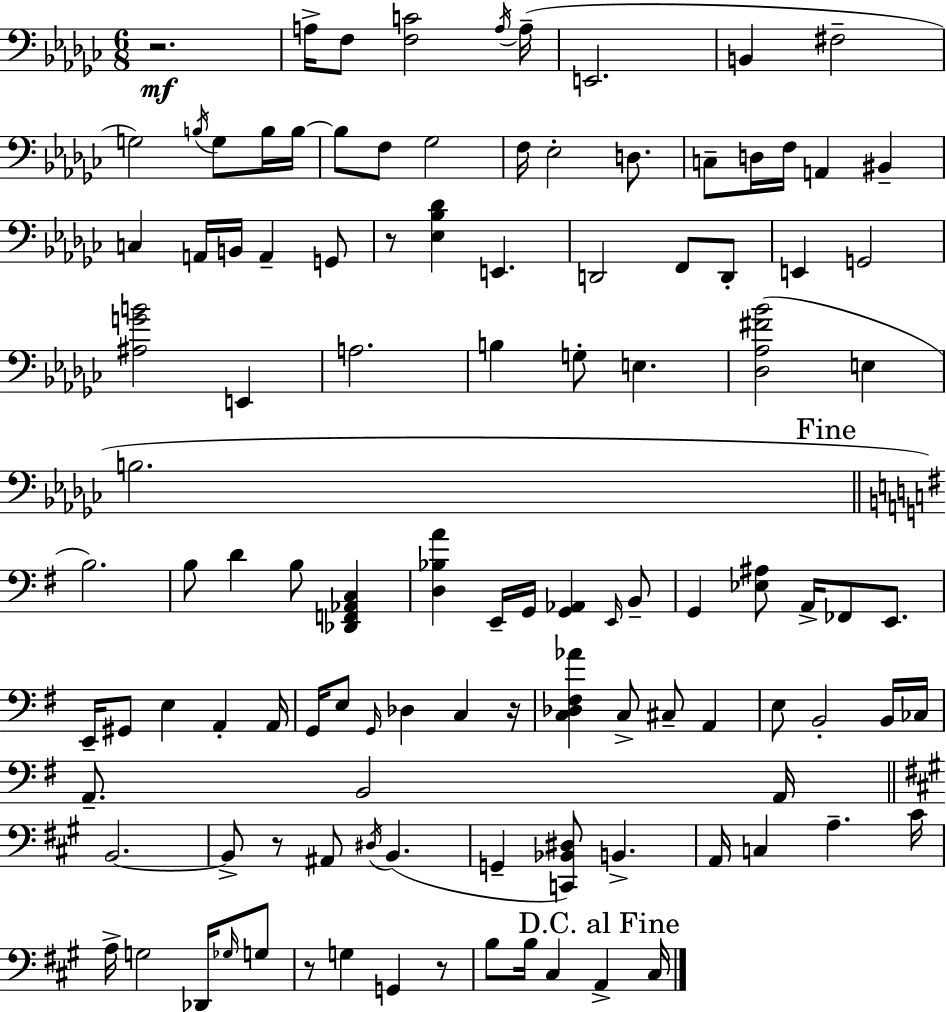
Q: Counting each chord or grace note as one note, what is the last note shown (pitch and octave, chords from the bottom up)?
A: C#3